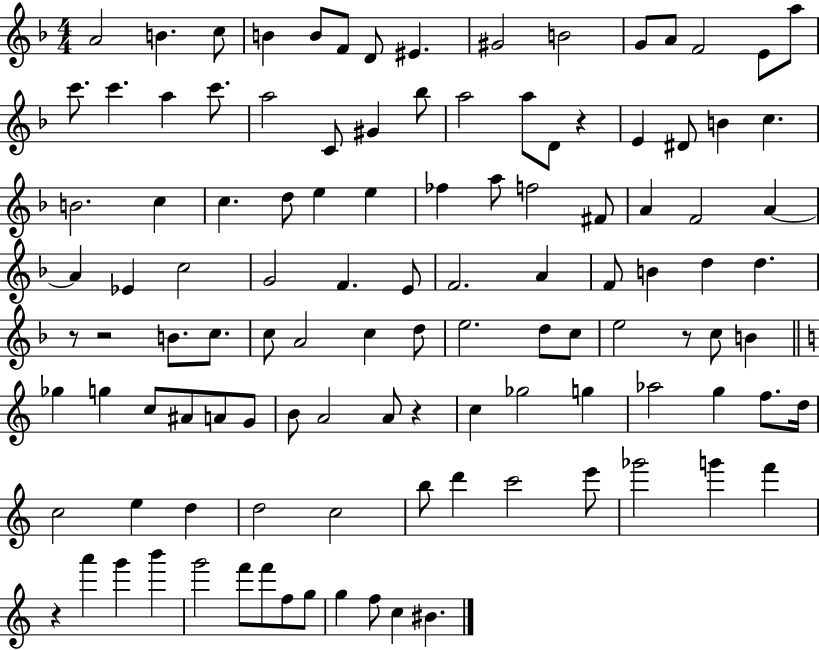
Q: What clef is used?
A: treble